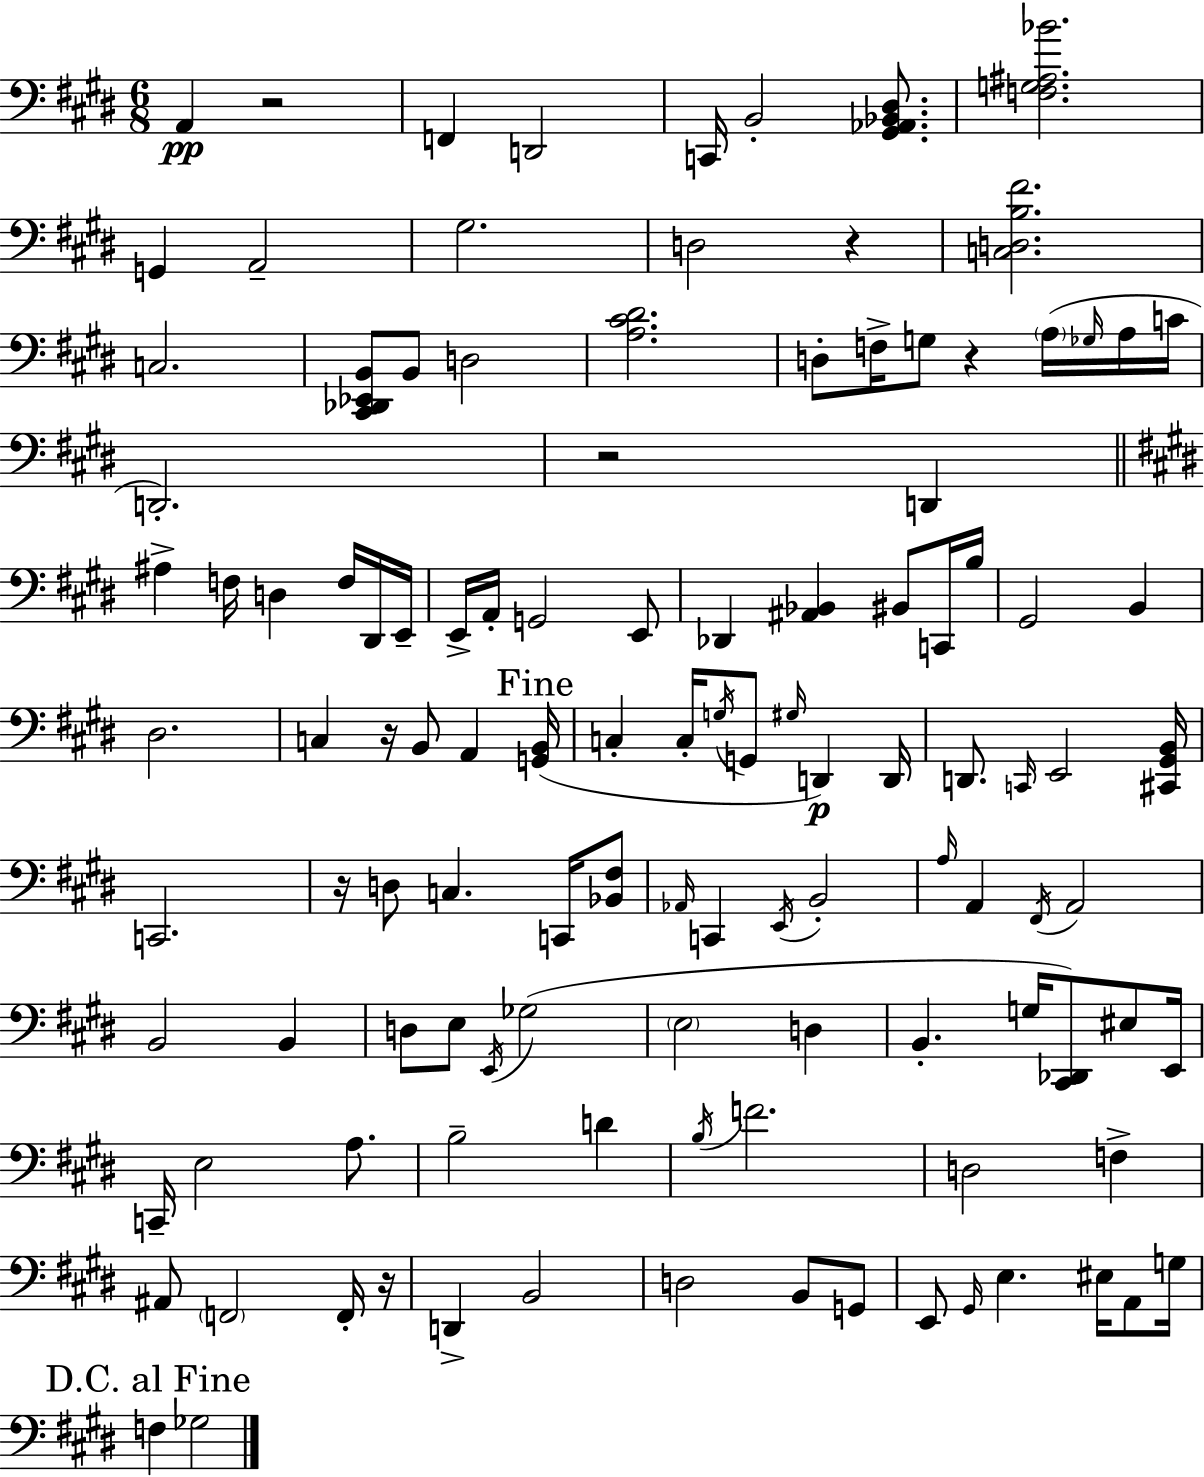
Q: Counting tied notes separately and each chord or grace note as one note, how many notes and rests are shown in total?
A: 117